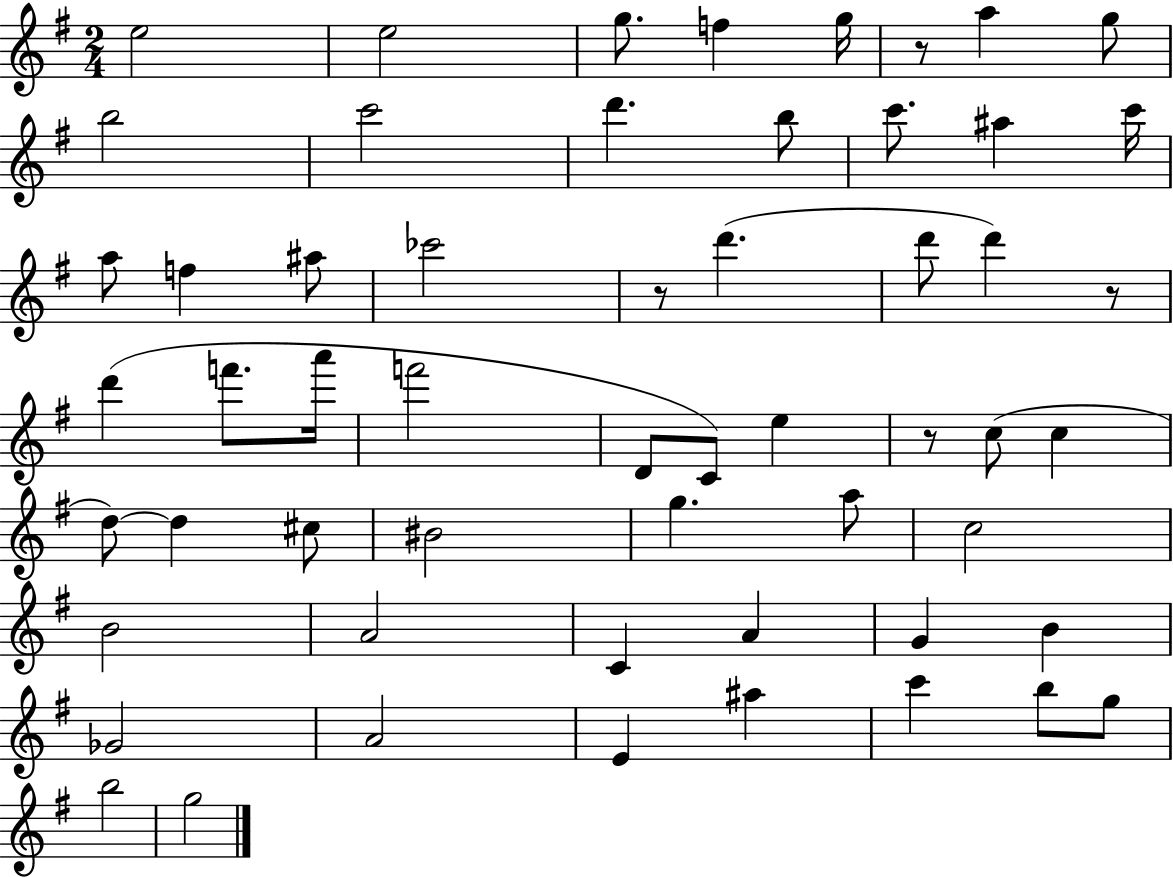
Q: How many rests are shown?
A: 4